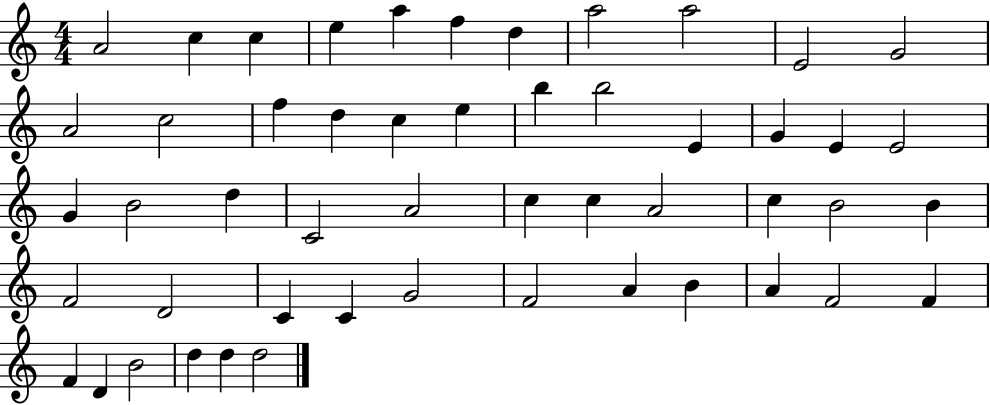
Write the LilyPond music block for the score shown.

{
  \clef treble
  \numericTimeSignature
  \time 4/4
  \key c \major
  a'2 c''4 c''4 | e''4 a''4 f''4 d''4 | a''2 a''2 | e'2 g'2 | \break a'2 c''2 | f''4 d''4 c''4 e''4 | b''4 b''2 e'4 | g'4 e'4 e'2 | \break g'4 b'2 d''4 | c'2 a'2 | c''4 c''4 a'2 | c''4 b'2 b'4 | \break f'2 d'2 | c'4 c'4 g'2 | f'2 a'4 b'4 | a'4 f'2 f'4 | \break f'4 d'4 b'2 | d''4 d''4 d''2 | \bar "|."
}